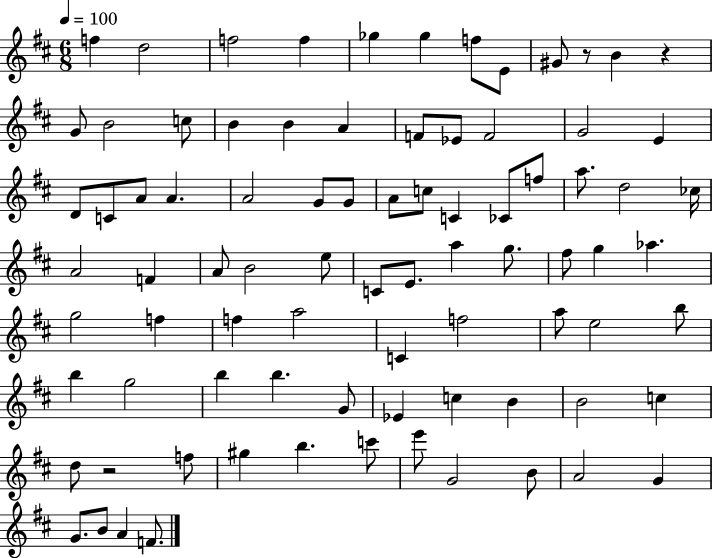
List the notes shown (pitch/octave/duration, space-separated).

F5/q D5/h F5/h F5/q Gb5/q Gb5/q F5/e E4/e G#4/e R/e B4/q R/q G4/e B4/h C5/e B4/q B4/q A4/q F4/e Eb4/e F4/h G4/h E4/q D4/e C4/e A4/e A4/q. A4/h G4/e G4/e A4/e C5/e C4/q Cb4/e F5/e A5/e. D5/h Cb5/s A4/h F4/q A4/e B4/h E5/e C4/e E4/e. A5/q G5/e. F#5/e G5/q Ab5/q. G5/h F5/q F5/q A5/h C4/q F5/h A5/e E5/h B5/e B5/q G5/h B5/q B5/q. G4/e Eb4/q C5/q B4/q B4/h C5/q D5/e R/h F5/e G#5/q B5/q. C6/e E6/e G4/h B4/e A4/h G4/q G4/e. B4/e A4/q F4/e.